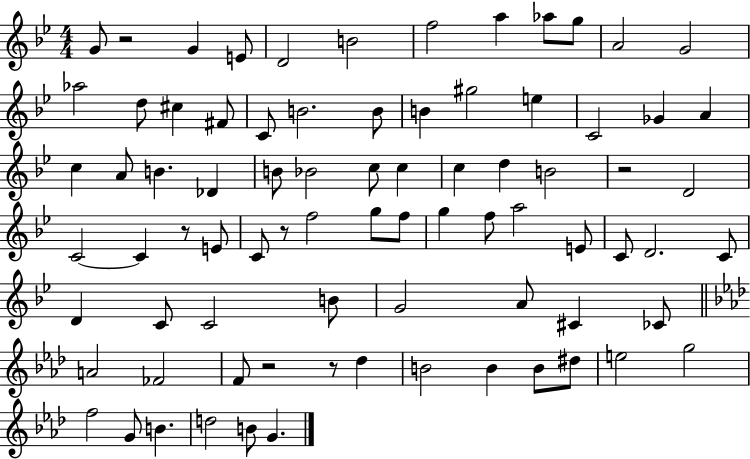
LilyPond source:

{
  \clef treble
  \numericTimeSignature
  \time 4/4
  \key bes \major
  g'8 r2 g'4 e'8 | d'2 b'2 | f''2 a''4 aes''8 g''8 | a'2 g'2 | \break aes''2 d''8 cis''4 fis'8 | c'8 b'2. b'8 | b'4 gis''2 e''4 | c'2 ges'4 a'4 | \break c''4 a'8 b'4. des'4 | b'8 bes'2 c''8 c''4 | c''4 d''4 b'2 | r2 d'2 | \break c'2~ c'4 r8 e'8 | c'8 r8 f''2 g''8 f''8 | g''4 f''8 a''2 e'8 | c'8 d'2. c'8 | \break d'4 c'8 c'2 b'8 | g'2 a'8 cis'4 ces'8 | \bar "||" \break \key f \minor a'2 fes'2 | f'8 r2 r8 des''4 | b'2 b'4 b'8 dis''8 | e''2 g''2 | \break f''2 g'8 b'4. | d''2 b'8 g'4. | \bar "|."
}